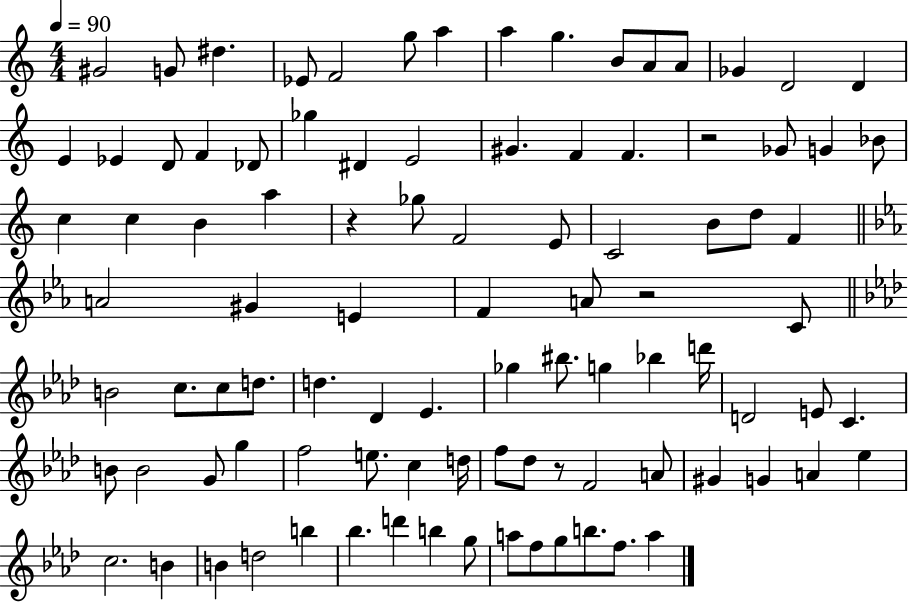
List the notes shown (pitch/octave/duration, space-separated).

G#4/h G4/e D#5/q. Eb4/e F4/h G5/e A5/q A5/q G5/q. B4/e A4/e A4/e Gb4/q D4/h D4/q E4/q Eb4/q D4/e F4/q Db4/e Gb5/q D#4/q E4/h G#4/q. F4/q F4/q. R/h Gb4/e G4/q Bb4/e C5/q C5/q B4/q A5/q R/q Gb5/e F4/h E4/e C4/h B4/e D5/e F4/q A4/h G#4/q E4/q F4/q A4/e R/h C4/e B4/h C5/e. C5/e D5/e. D5/q. Db4/q Eb4/q. Gb5/q B#5/e. G5/q Bb5/q D6/s D4/h E4/e C4/q. B4/e B4/h G4/e G5/q F5/h E5/e. C5/q D5/s F5/e Db5/e R/e F4/h A4/e G#4/q G4/q A4/q Eb5/q C5/h. B4/q B4/q D5/h B5/q Bb5/q. D6/q B5/q G5/e A5/e F5/e G5/e B5/e. F5/e. A5/q